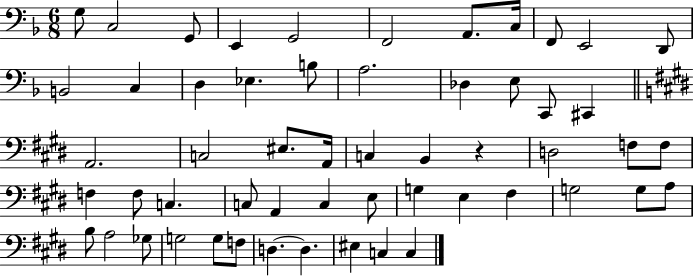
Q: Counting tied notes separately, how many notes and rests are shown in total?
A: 55